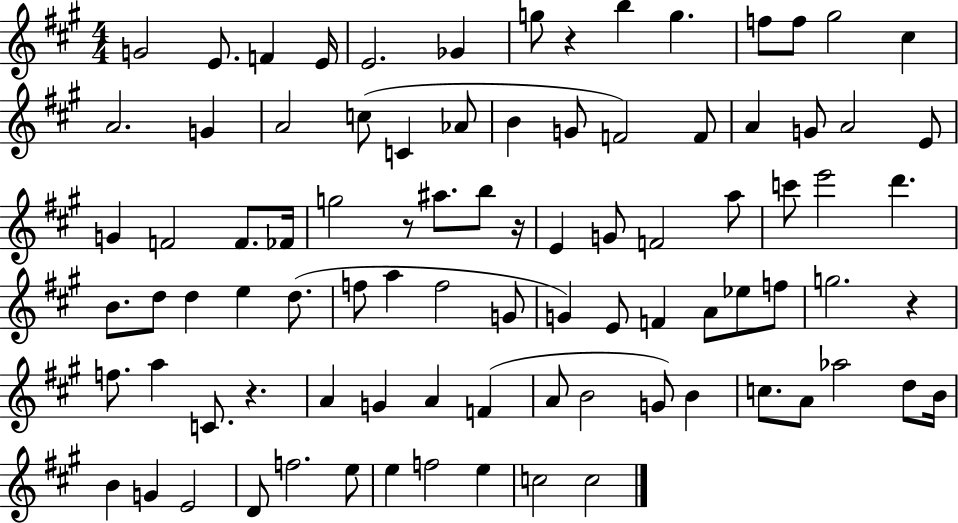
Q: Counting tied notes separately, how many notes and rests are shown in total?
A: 89